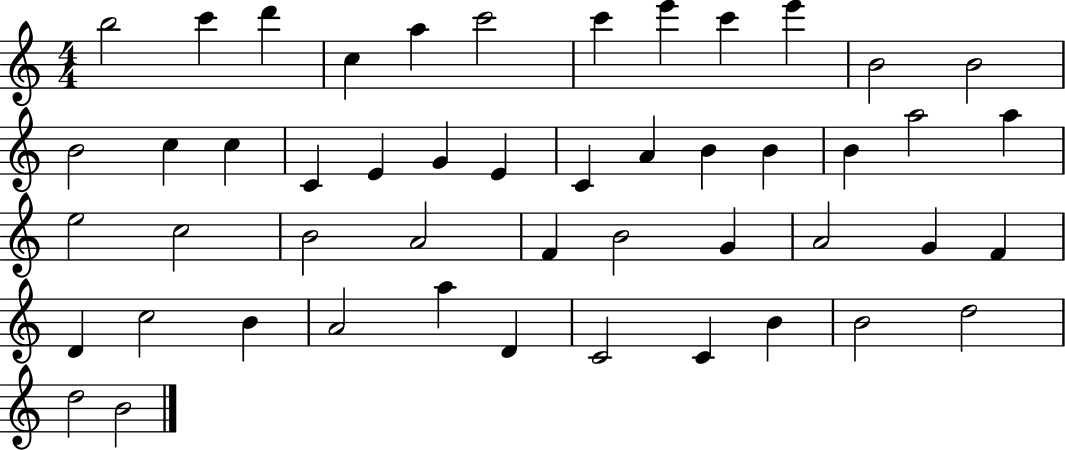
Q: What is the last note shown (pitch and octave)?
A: B4